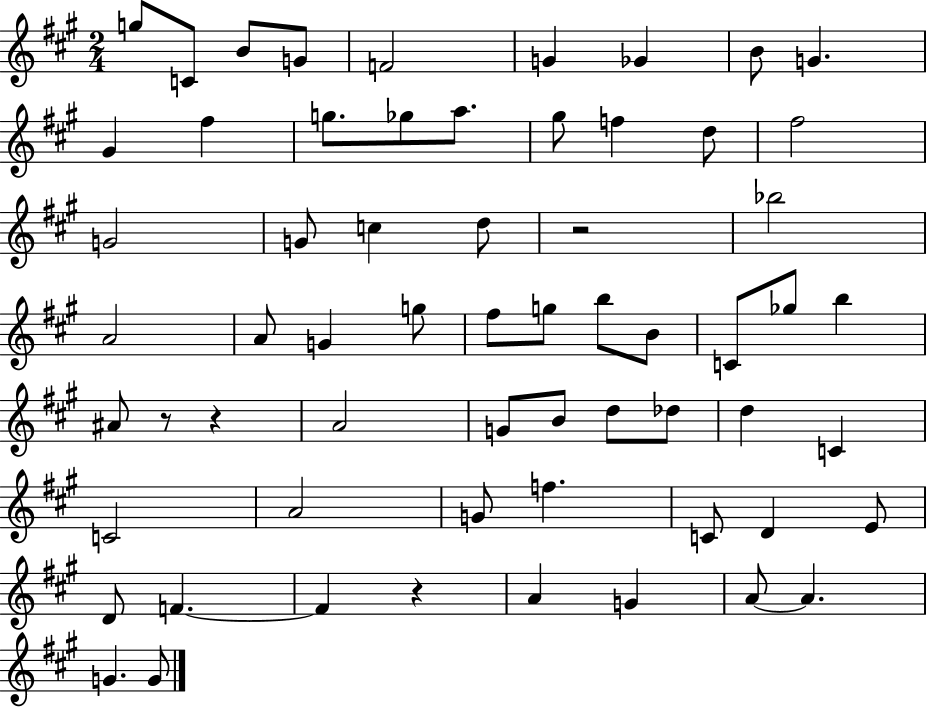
G5/e C4/e B4/e G4/e F4/h G4/q Gb4/q B4/e G4/q. G#4/q F#5/q G5/e. Gb5/e A5/e. G#5/e F5/q D5/e F#5/h G4/h G4/e C5/q D5/e R/h Bb5/h A4/h A4/e G4/q G5/e F#5/e G5/e B5/e B4/e C4/e Gb5/e B5/q A#4/e R/e R/q A4/h G4/e B4/e D5/e Db5/e D5/q C4/q C4/h A4/h G4/e F5/q. C4/e D4/q E4/e D4/e F4/q. F4/q R/q A4/q G4/q A4/e A4/q. G4/q. G4/e